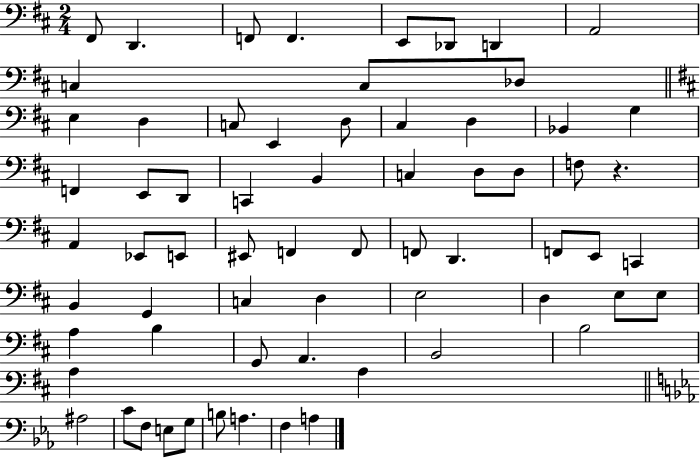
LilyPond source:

{
  \clef bass
  \numericTimeSignature
  \time 2/4
  \key d \major
  fis,8 d,4. | f,8 f,4. | e,8 des,8 d,4 | a,2 | \break c4 c8 des8 | \bar "||" \break \key b \minor e4 d4 | c8 e,4 d8 | cis4 d4 | bes,4 g4 | \break f,4 e,8 d,8 | c,4 b,4 | c4 d8 d8 | f8 r4. | \break a,4 ees,8 e,8 | eis,8 f,4 f,8 | f,8 d,4. | f,8 e,8 c,4 | \break b,4 g,4 | c4 d4 | e2 | d4 e8 e8 | \break a4 b4 | g,8 a,4. | b,2 | b2 | \break a4 a4 | \bar "||" \break \key ees \major ais2 | c'8 f8 e8 g8 | b8 a4. | f4 a4 | \break \bar "|."
}